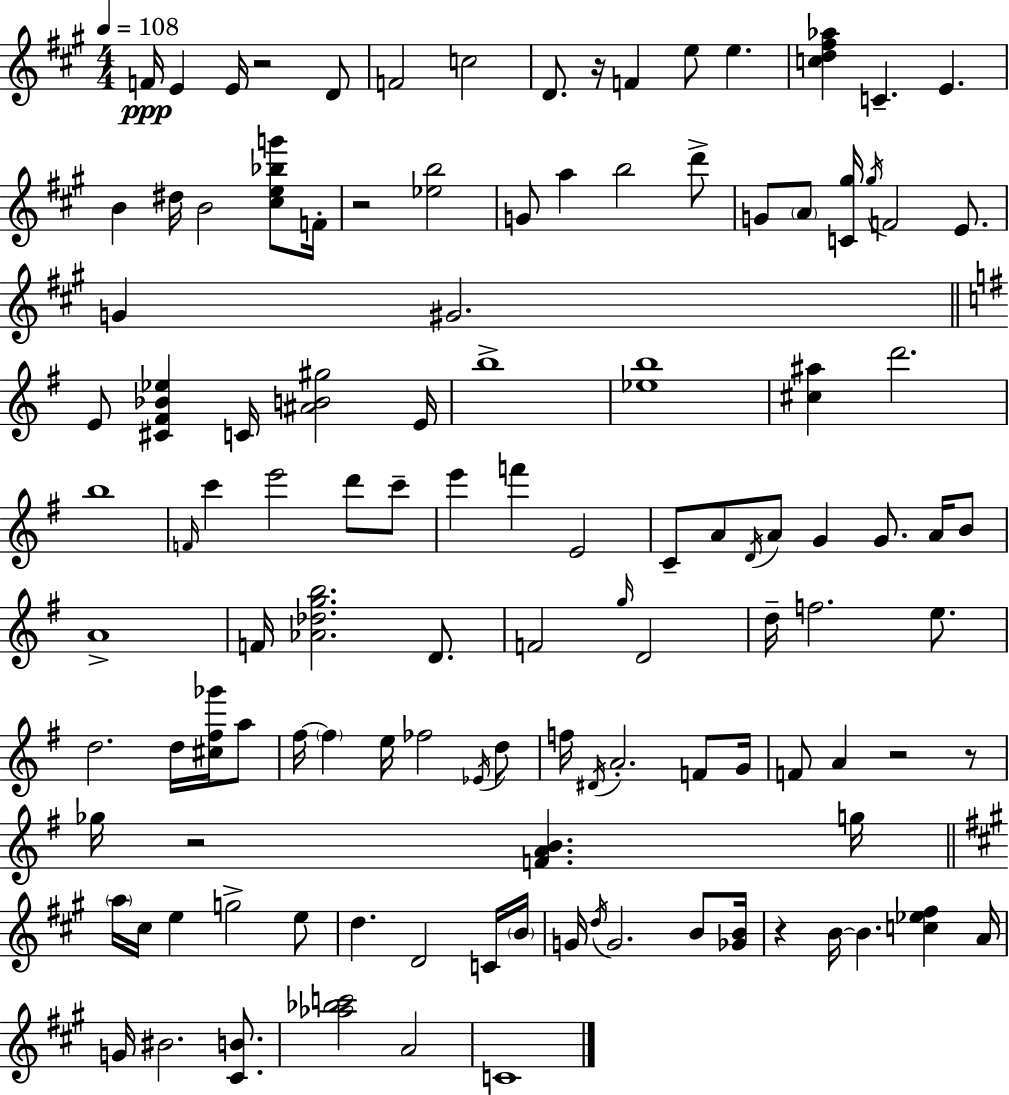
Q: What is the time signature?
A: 4/4